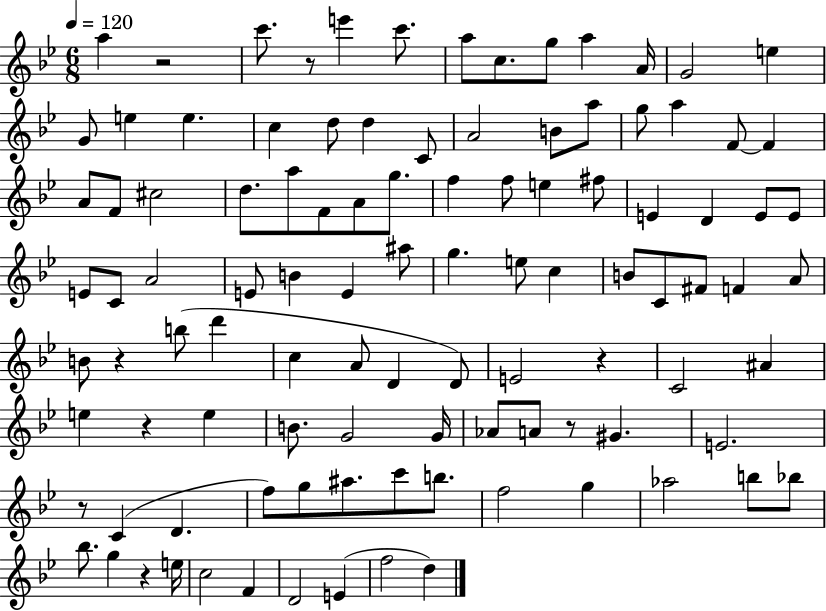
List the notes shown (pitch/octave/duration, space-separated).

A5/q R/h C6/e. R/e E6/q C6/e. A5/e C5/e. G5/e A5/q A4/s G4/h E5/q G4/e E5/q E5/q. C5/q D5/e D5/q C4/e A4/h B4/e A5/e G5/e A5/q F4/e F4/q A4/e F4/e C#5/h D5/e. A5/e F4/e A4/e G5/e. F5/q F5/e E5/q F#5/e E4/q D4/q E4/e E4/e E4/e C4/e A4/h E4/e B4/q E4/q A#5/e G5/q. E5/e C5/q B4/e C4/e F#4/e F4/q A4/e B4/e R/q B5/e D6/q C5/q A4/e D4/q D4/e E4/h R/q C4/h A#4/q E5/q R/q E5/q B4/e. G4/h G4/s Ab4/e A4/e R/e G#4/q. E4/h. R/e C4/q D4/q. F5/e G5/e A#5/e. C6/e B5/e. F5/h G5/q Ab5/h B5/e Bb5/e Bb5/e. G5/q R/q E5/s C5/h F4/q D4/h E4/q F5/h D5/q